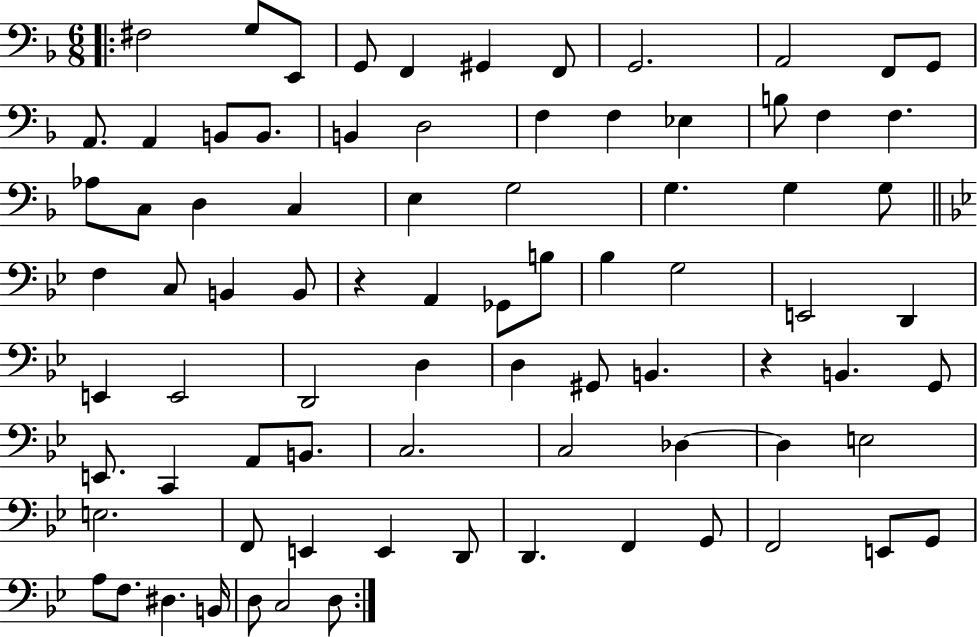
F#3/h G3/e E2/e G2/e F2/q G#2/q F2/e G2/h. A2/h F2/e G2/e A2/e. A2/q B2/e B2/e. B2/q D3/h F3/q F3/q Eb3/q B3/e F3/q F3/q. Ab3/e C3/e D3/q C3/q E3/q G3/h G3/q. G3/q G3/e F3/q C3/e B2/q B2/e R/q A2/q Gb2/e B3/e Bb3/q G3/h E2/h D2/q E2/q E2/h D2/h D3/q D3/q G#2/e B2/q. R/q B2/q. G2/e E2/e. C2/q A2/e B2/e. C3/h. C3/h Db3/q Db3/q E3/h E3/h. F2/e E2/q E2/q D2/e D2/q. F2/q G2/e F2/h E2/e G2/e A3/e F3/e. D#3/q. B2/s D3/e C3/h D3/e